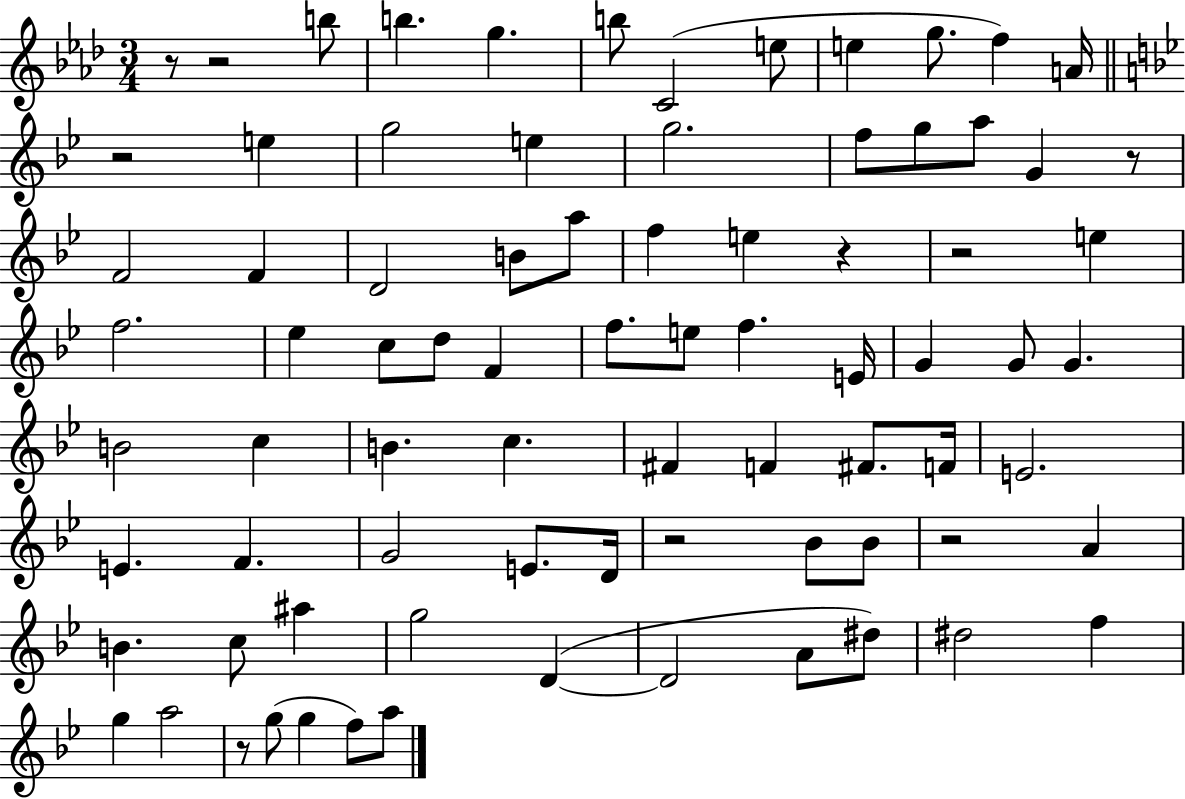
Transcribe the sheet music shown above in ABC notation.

X:1
T:
M:3/4
L:1/8
K:Ab
z z4 =b | =b3 g3 | =b (C4 =e | =e2 g3/2 f2) =A/2 ||
K:Gm
z4 =e2 | g4 =e2 | g6 | f g a G2 z |
F4 F2 | D4 =B a | f2 =e2 z2 | z4 =e2 |
f6 | e2 c d F2 | f3/2 =e f3 =E/2 | G2 G G3 |
=B4 c2 | =B3 c3 | ^F2 =F2 ^F3/2 =F/2 | =E6 |
=E3 F3 | G4 =E3/2 D/2 | z4 B B | z4 A2 |
=B3 c ^a2 | g4 (D2- | D4 A ^d) | ^d4 f2 |
g2 a4 | z (g g2 f) a |]